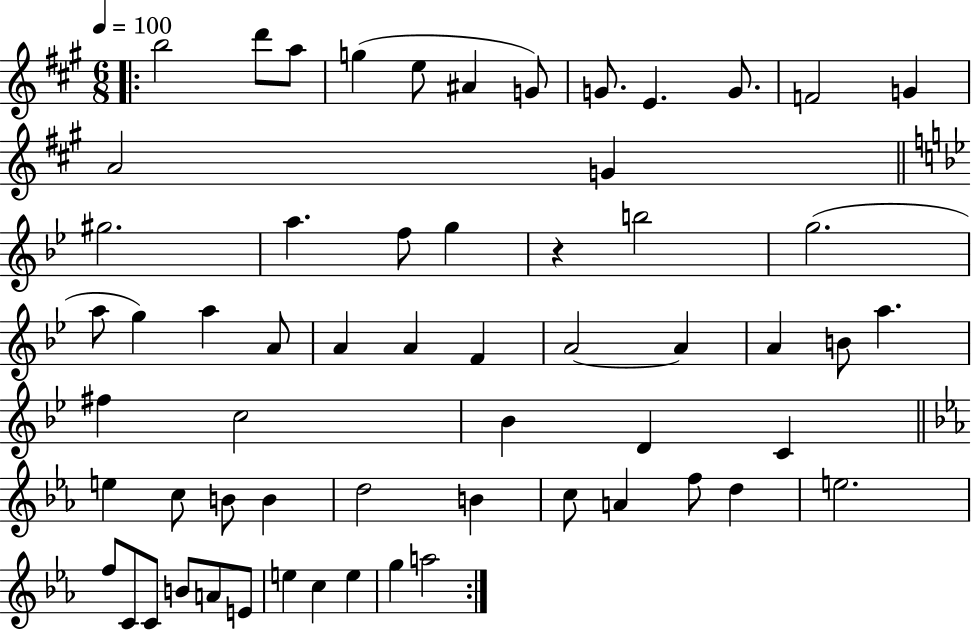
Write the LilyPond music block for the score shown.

{
  \clef treble
  \numericTimeSignature
  \time 6/8
  \key a \major
  \tempo 4 = 100
  \repeat volta 2 { \bar ".|:" b''2 d'''8 a''8 | g''4( e''8 ais'4 g'8) | g'8. e'4. g'8. | f'2 g'4 | \break a'2 g'4 | \bar "||" \break \key g \minor gis''2. | a''4. f''8 g''4 | r4 b''2 | g''2.( | \break a''8 g''4) a''4 a'8 | a'4 a'4 f'4 | a'2~ a'4 | a'4 b'8 a''4. | \break fis''4 c''2 | bes'4 d'4 c'4 | \bar "||" \break \key ees \major e''4 c''8 b'8 b'4 | d''2 b'4 | c''8 a'4 f''8 d''4 | e''2. | \break f''8 c'8 c'8 b'8 a'8 e'8 | e''4 c''4 e''4 | g''4 a''2 | }
}